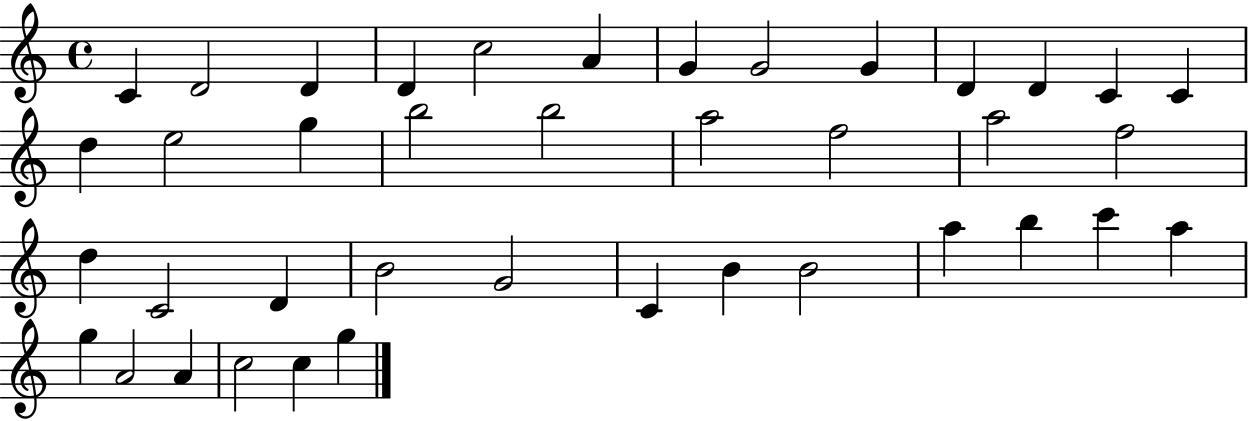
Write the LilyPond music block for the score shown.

{
  \clef treble
  \time 4/4
  \defaultTimeSignature
  \key c \major
  c'4 d'2 d'4 | d'4 c''2 a'4 | g'4 g'2 g'4 | d'4 d'4 c'4 c'4 | \break d''4 e''2 g''4 | b''2 b''2 | a''2 f''2 | a''2 f''2 | \break d''4 c'2 d'4 | b'2 g'2 | c'4 b'4 b'2 | a''4 b''4 c'''4 a''4 | \break g''4 a'2 a'4 | c''2 c''4 g''4 | \bar "|."
}